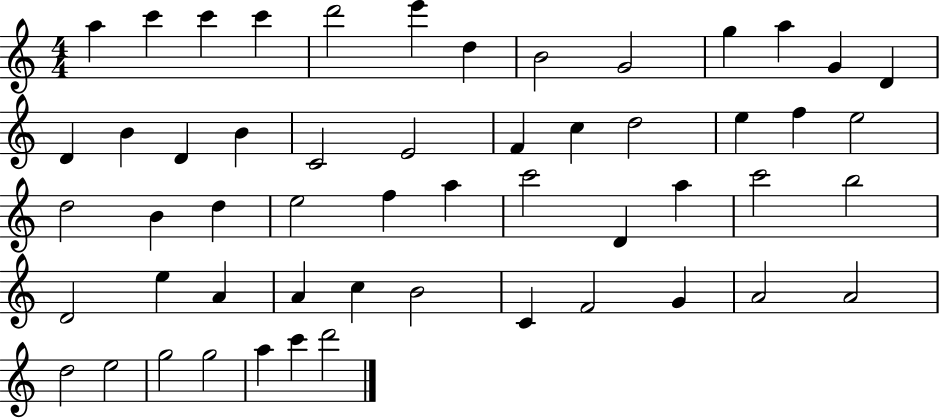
{
  \clef treble
  \numericTimeSignature
  \time 4/4
  \key c \major
  a''4 c'''4 c'''4 c'''4 | d'''2 e'''4 d''4 | b'2 g'2 | g''4 a''4 g'4 d'4 | \break d'4 b'4 d'4 b'4 | c'2 e'2 | f'4 c''4 d''2 | e''4 f''4 e''2 | \break d''2 b'4 d''4 | e''2 f''4 a''4 | c'''2 d'4 a''4 | c'''2 b''2 | \break d'2 e''4 a'4 | a'4 c''4 b'2 | c'4 f'2 g'4 | a'2 a'2 | \break d''2 e''2 | g''2 g''2 | a''4 c'''4 d'''2 | \bar "|."
}